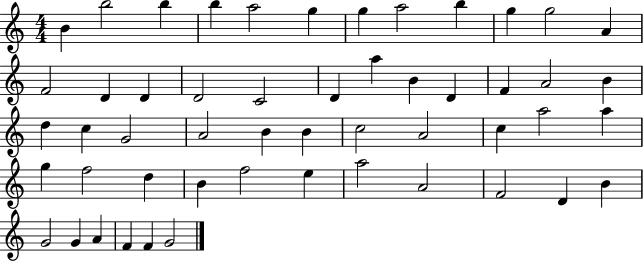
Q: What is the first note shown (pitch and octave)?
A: B4